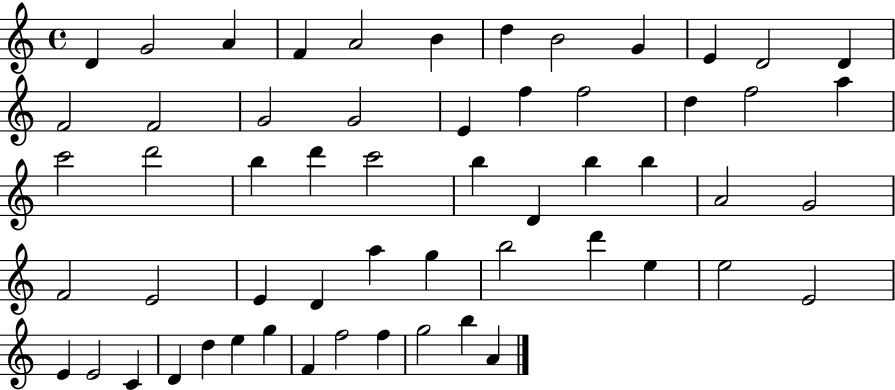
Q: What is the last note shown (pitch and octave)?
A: A4